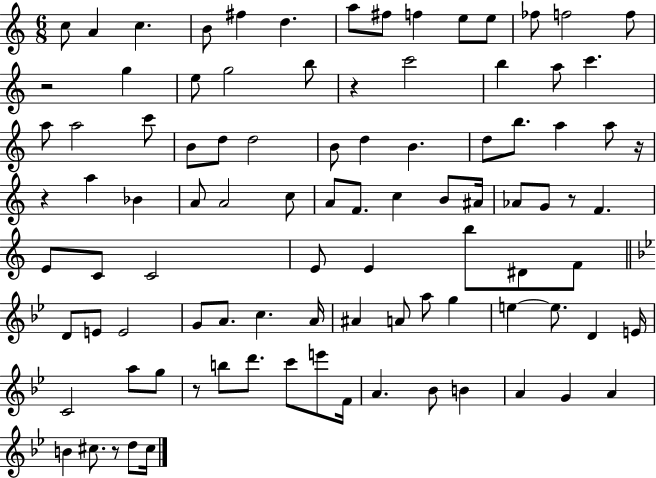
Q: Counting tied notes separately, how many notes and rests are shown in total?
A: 96